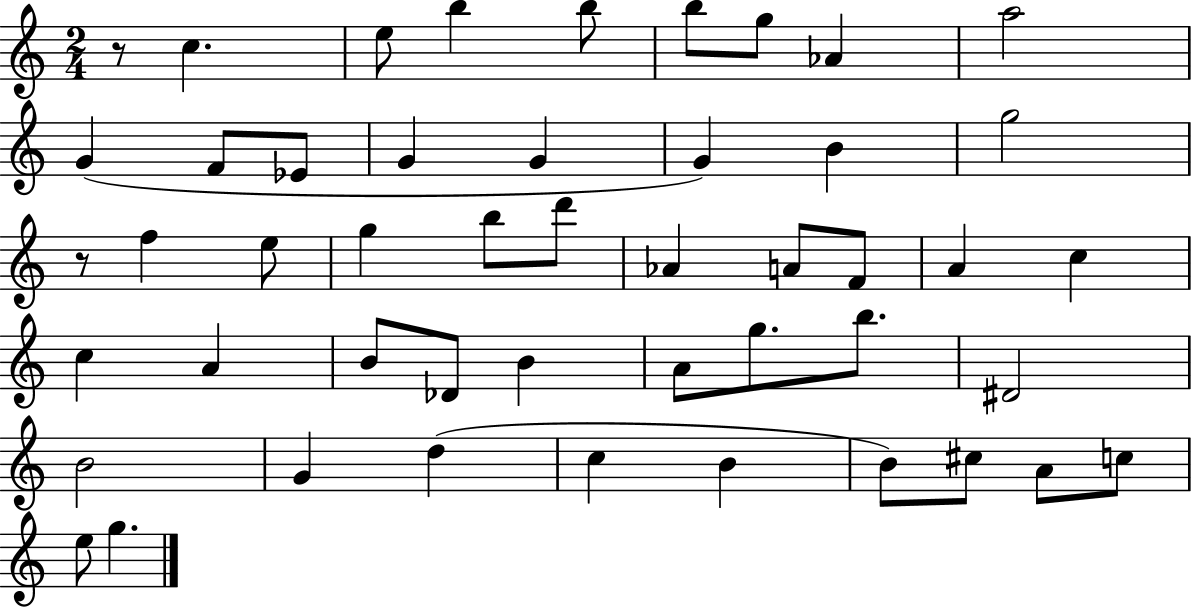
R/e C5/q. E5/e B5/q B5/e B5/e G5/e Ab4/q A5/h G4/q F4/e Eb4/e G4/q G4/q G4/q B4/q G5/h R/e F5/q E5/e G5/q B5/e D6/e Ab4/q A4/e F4/e A4/q C5/q C5/q A4/q B4/e Db4/e B4/q A4/e G5/e. B5/e. D#4/h B4/h G4/q D5/q C5/q B4/q B4/e C#5/e A4/e C5/e E5/e G5/q.